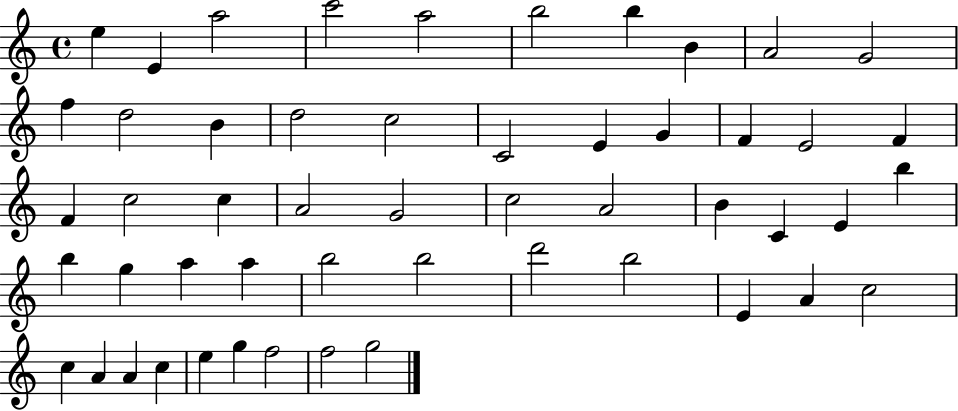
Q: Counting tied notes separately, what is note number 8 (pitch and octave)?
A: B4